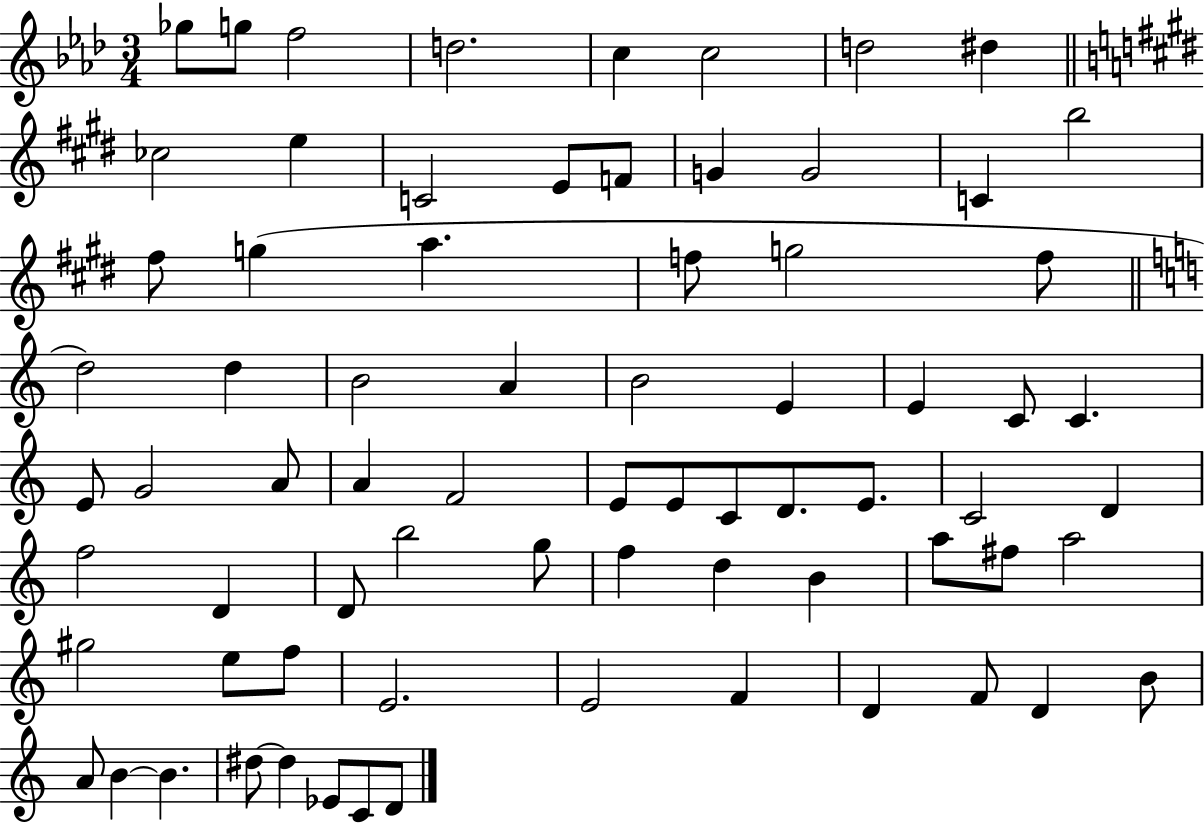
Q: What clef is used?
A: treble